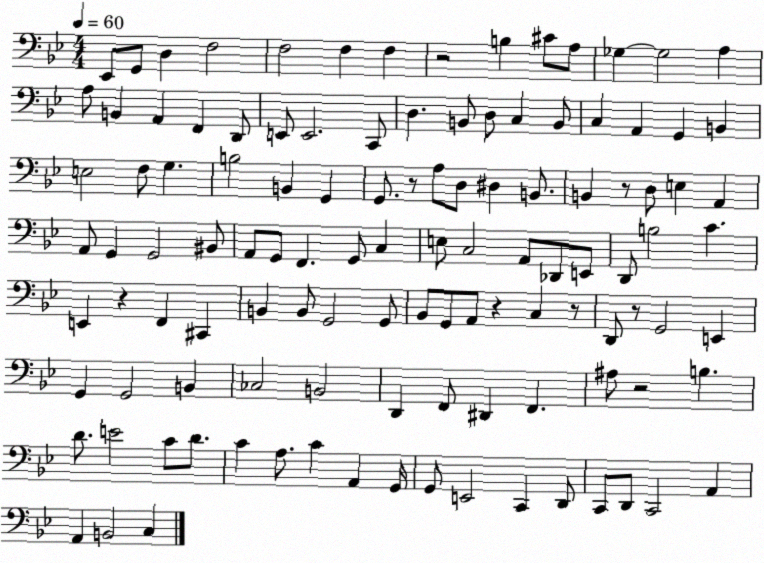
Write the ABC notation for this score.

X:1
T:
M:4/4
L:1/8
Q:1/4=60
K:Bb clef=bass
E,, G,, D,2 F,4 | F,4 F,2 F,2 | z4 =B,2 ^C A, | _G,2- _G,4 A,2 |
A, =B,,2 A,,2 F,,2 D,, | =E,, =E,,6 C,, | D,3 =B,, D, C,2 =B,, | C,2 A,,2 G,,2 =B,,2 |
=E,4 F, G,3 | =B,4 =B,,2 G,,2 | G,,3/2 z A, D, ^D,2 =B,,3/2 | =B,,2 z D, =E,2 A,,2 |
A,, G,,2 G,,4 ^B,, | A,, G,, F,,3 G,, C,2 | =E, C,4 A,, _D,, =E,, | D,, =B,4 C3 |
=E,,2 z2 F,,2 ^C,,2 | =B,,2 =B,, G,,4 G,, | B,, G,, A,, z2 C,2 z | D,, z G,,4 =E,,2 |
G,,2 G,,4 =B,,2 | _C,4 =B,,4 | D,,2 F,, ^D,,2 F,,3 | ^A, z4 =B,3 |
D3/2 =E4 C D3/2 | C2 A,3/2 C2 A,,2 G,,/2 | G,, =E,,4 C,,2 D,, | C,, D,, C,,4 A,,2 |
A,,2 =B,,4 C,2 |]